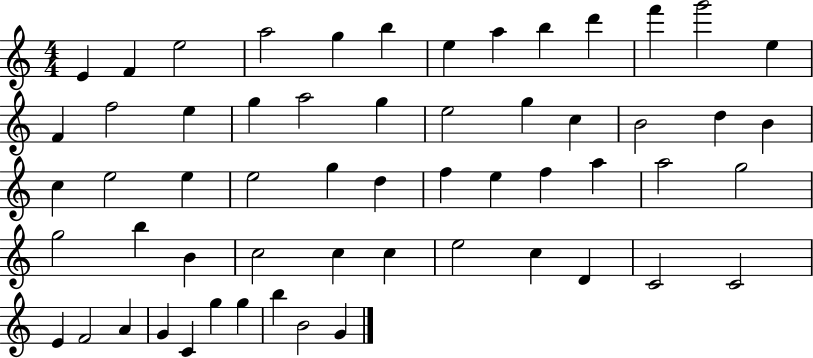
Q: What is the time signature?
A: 4/4